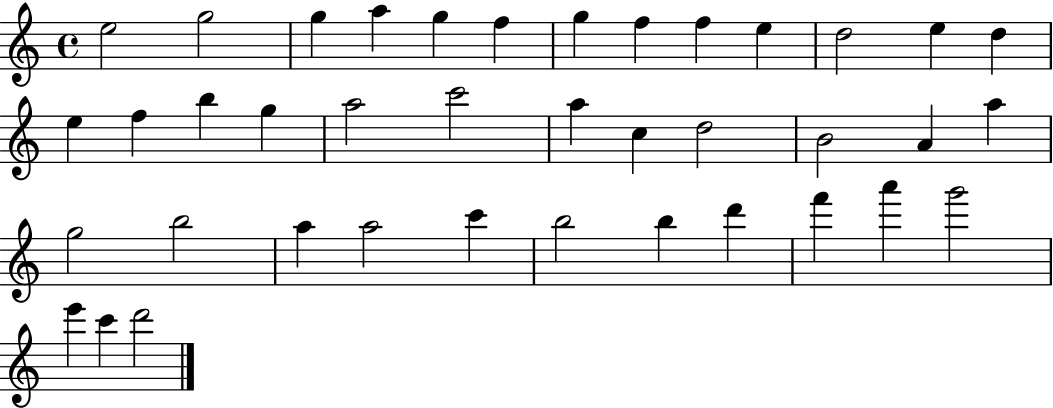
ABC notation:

X:1
T:
M:C
L:1/8
K:C
e4 g4 | g2 a2 g2 f2 | g2 f2 f2 e2 | d4 e2 d2 |
e2 f2 b2 g2 | a4 c'4 | a2 c2 d4 | B4 A2 a2 |
g4 b4 | a2 a4 c'2 | b4 b2 d'2 | f'2 a'2 g'4 |
e'2 c'2 d'4 |]